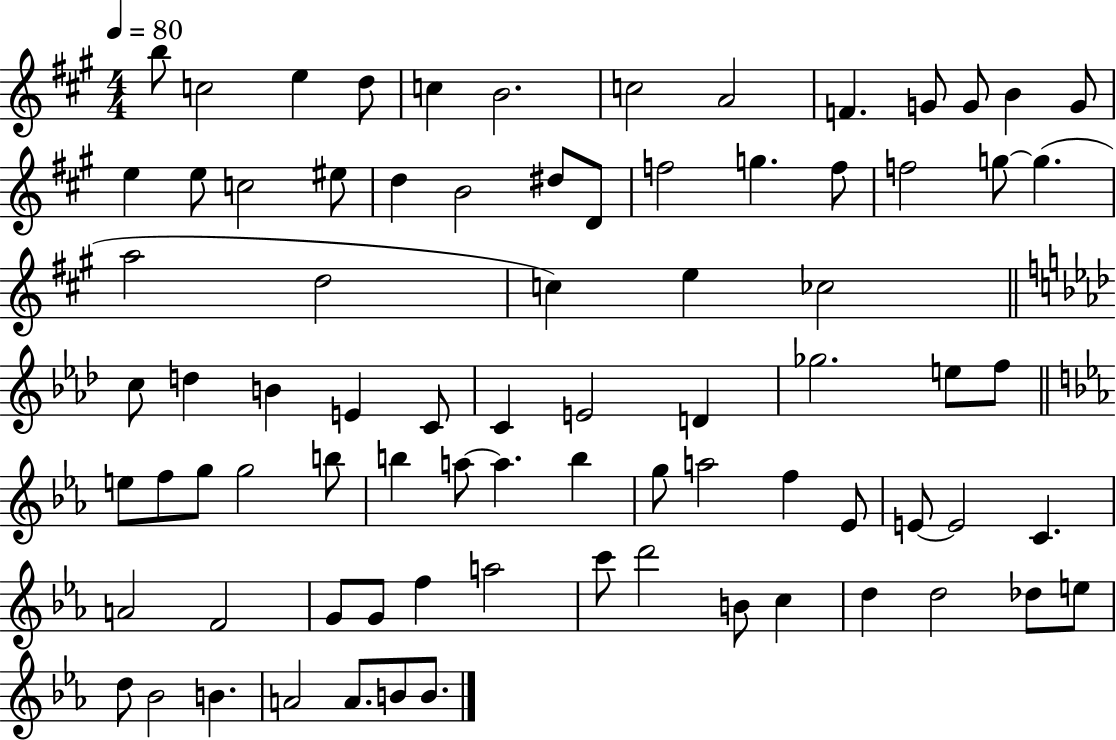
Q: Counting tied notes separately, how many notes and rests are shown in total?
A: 80